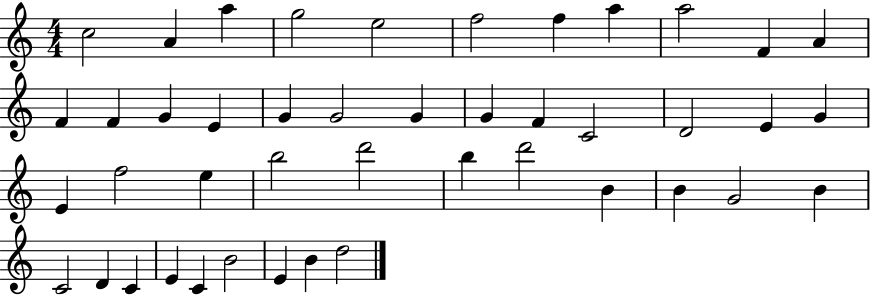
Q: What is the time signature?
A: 4/4